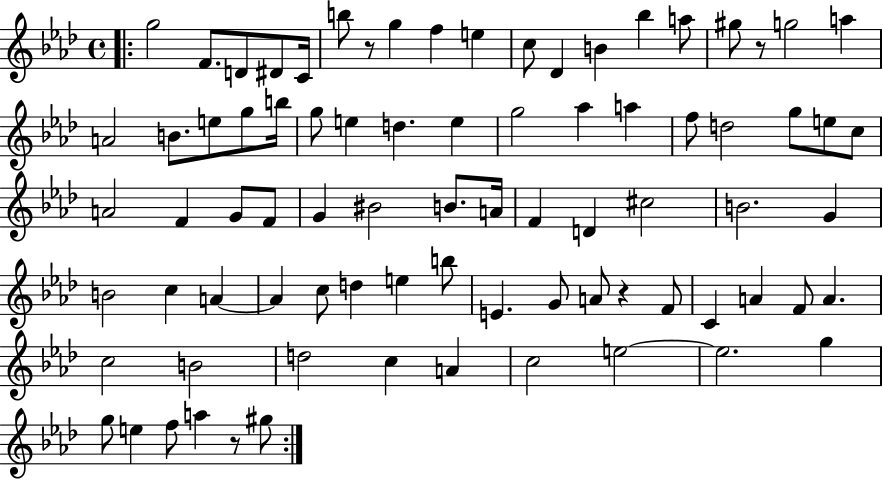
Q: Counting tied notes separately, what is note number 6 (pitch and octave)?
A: B5